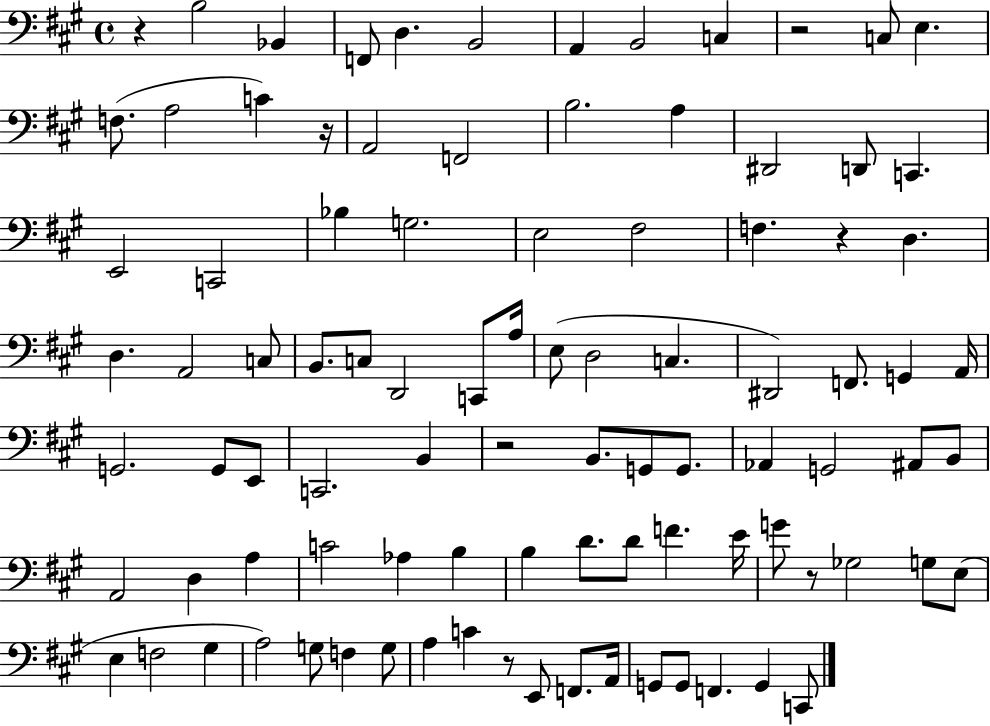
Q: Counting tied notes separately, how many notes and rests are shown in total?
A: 94